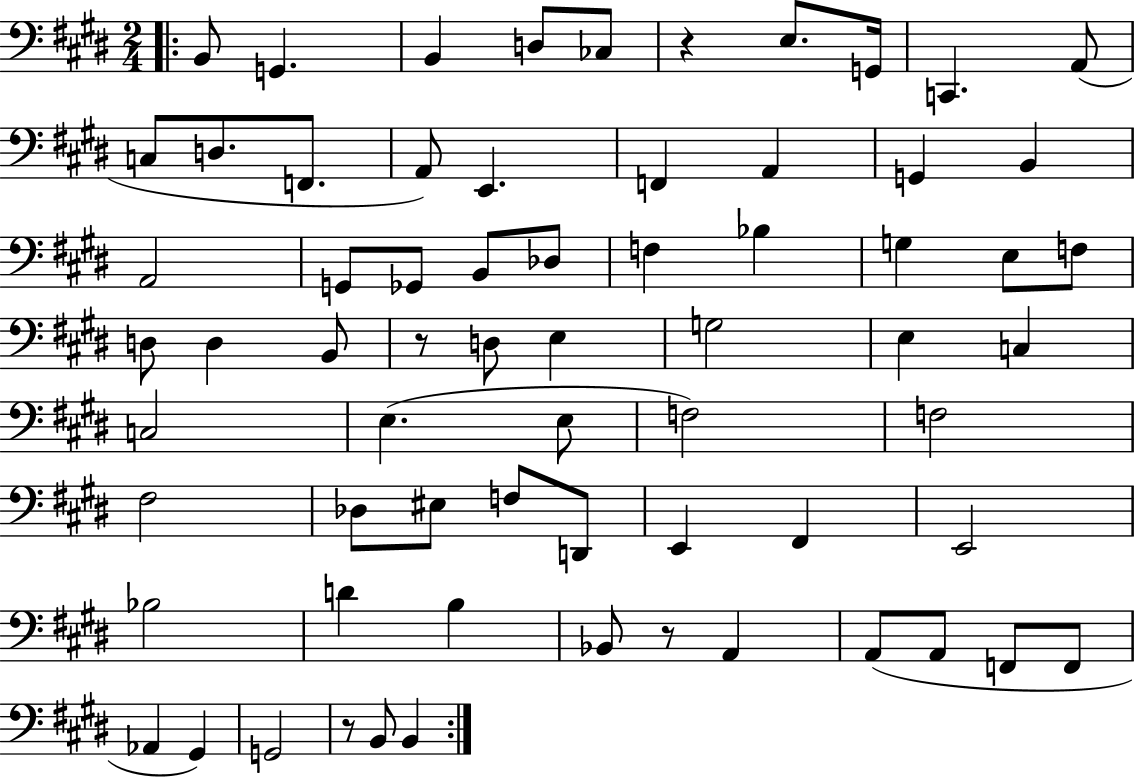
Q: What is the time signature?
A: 2/4